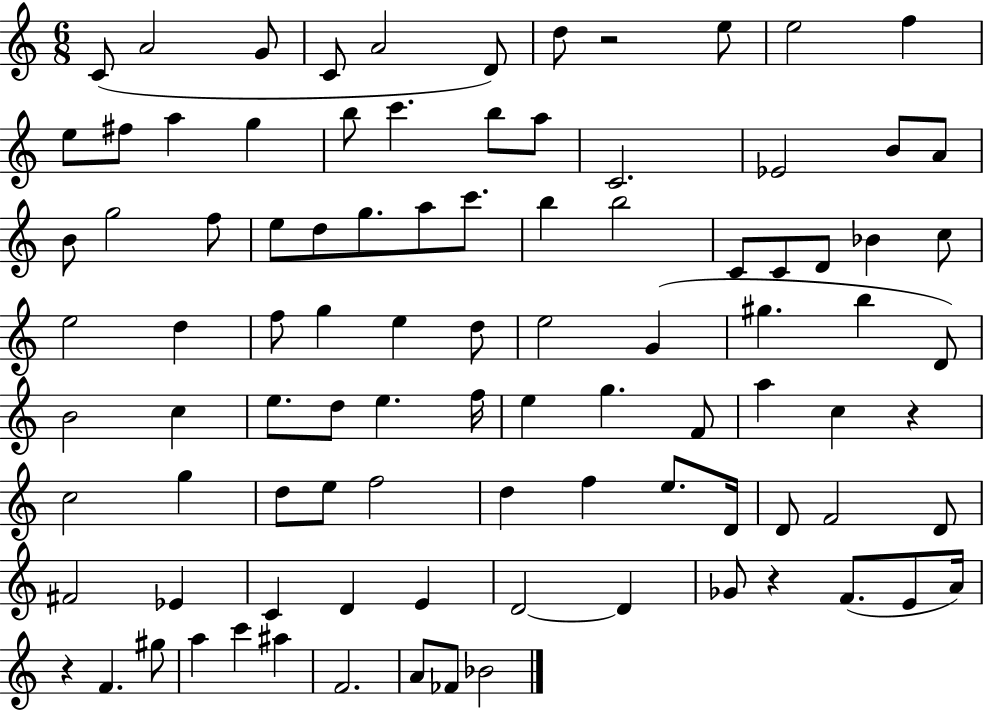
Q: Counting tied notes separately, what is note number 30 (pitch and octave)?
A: C6